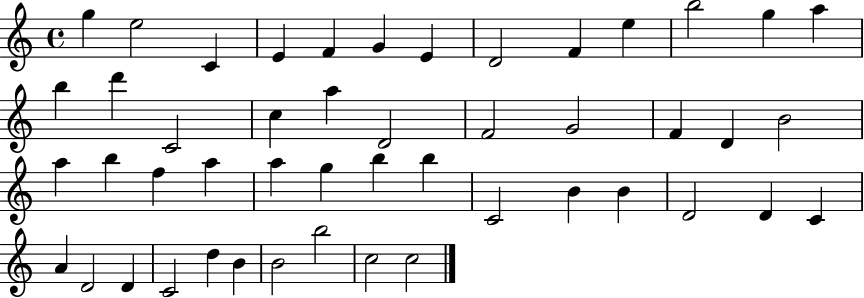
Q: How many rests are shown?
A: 0